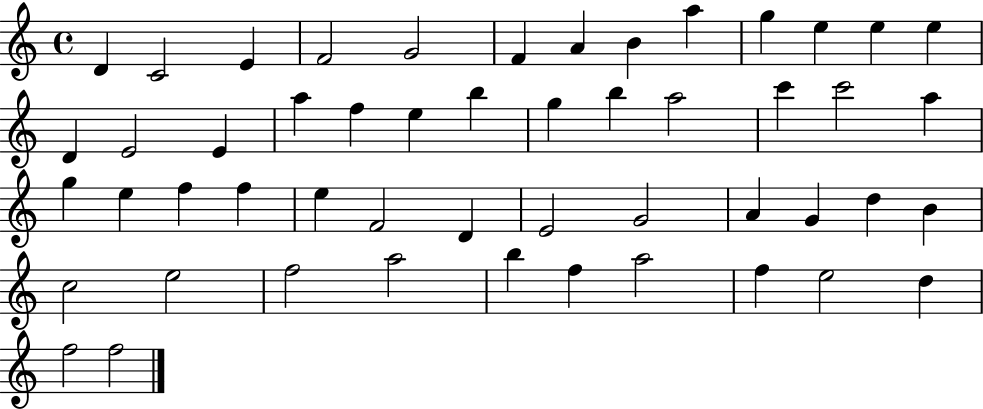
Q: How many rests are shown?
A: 0